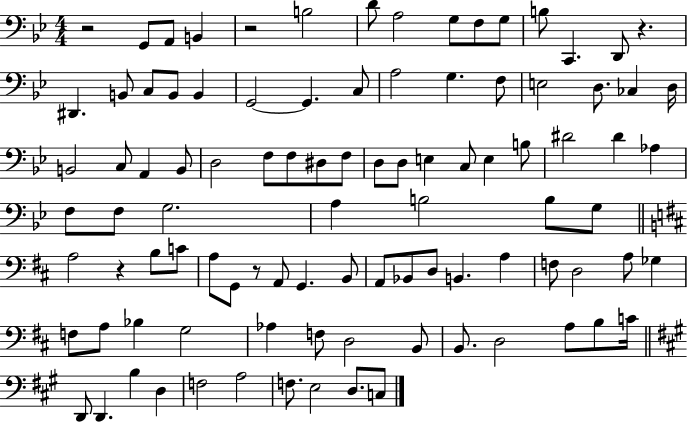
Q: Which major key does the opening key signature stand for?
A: Bb major